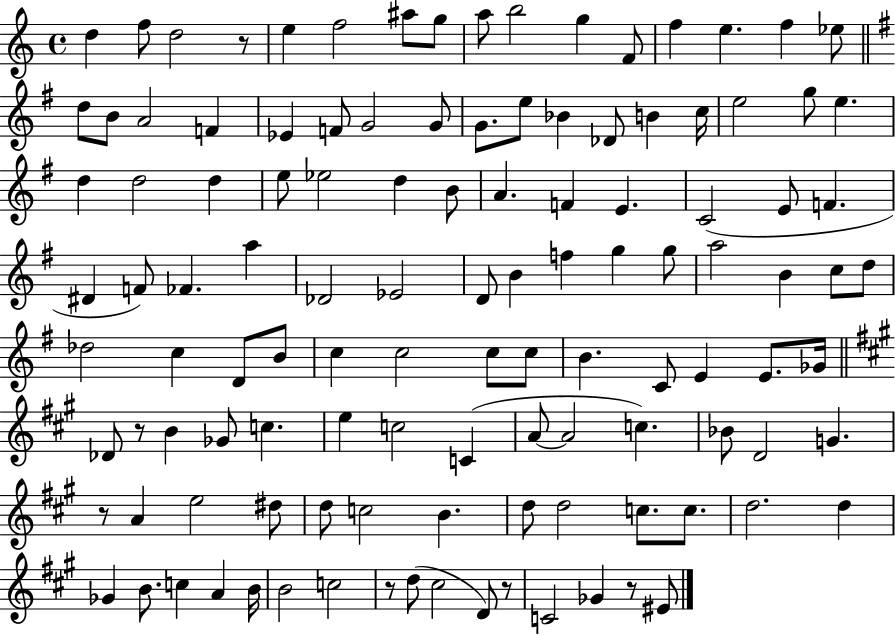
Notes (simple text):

D5/q F5/e D5/h R/e E5/q F5/h A#5/e G5/e A5/e B5/h G5/q F4/e F5/q E5/q. F5/q Eb5/e D5/e B4/e A4/h F4/q Eb4/q F4/e G4/h G4/e G4/e. E5/e Bb4/q Db4/e B4/q C5/s E5/h G5/e E5/q. D5/q D5/h D5/q E5/e Eb5/h D5/q B4/e A4/q. F4/q E4/q. C4/h E4/e F4/q. D#4/q F4/e Fb4/q. A5/q Db4/h Eb4/h D4/e B4/q F5/q G5/q G5/e A5/h B4/q C5/e D5/e Db5/h C5/q D4/e B4/e C5/q C5/h C5/e C5/e B4/q. C4/e E4/q E4/e. Gb4/s Db4/e R/e B4/q Gb4/e C5/q. E5/q C5/h C4/q A4/e A4/h C5/q. Bb4/e D4/h G4/q. R/e A4/q E5/h D#5/e D5/e C5/h B4/q. D5/e D5/h C5/e. C5/e. D5/h. D5/q Gb4/q B4/e. C5/q A4/q B4/s B4/h C5/h R/e D5/e C#5/h D4/e R/e C4/h Gb4/q R/e E#4/e